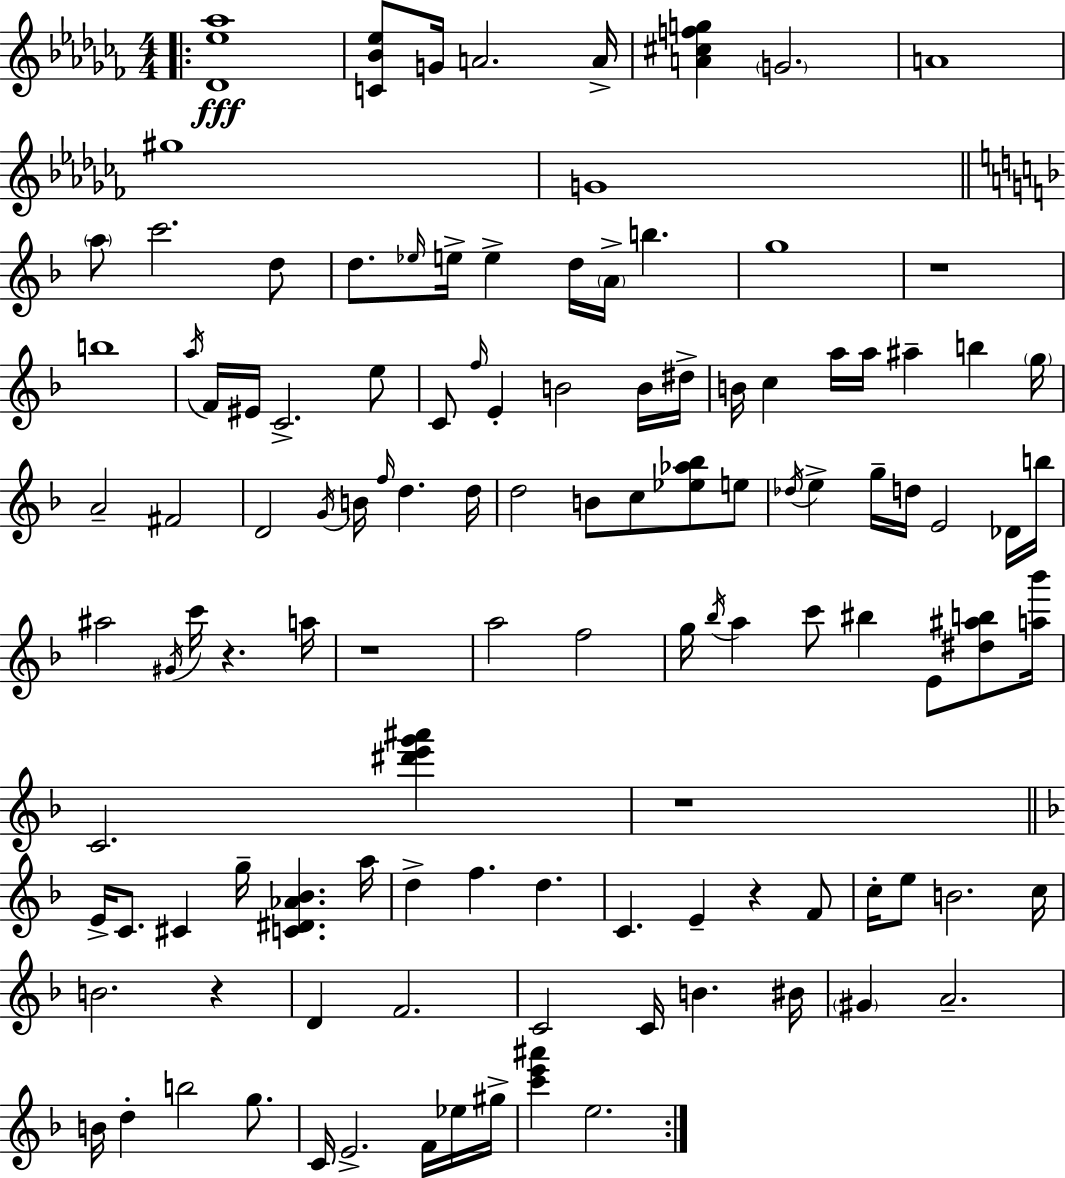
[Db4,Eb5,Ab5]/w [C4,Bb4,Eb5]/e G4/s A4/h. A4/s [A4,C#5,F5,G5]/q G4/h. A4/w G#5/w G4/w A5/e C6/h. D5/e D5/e. {Eb5/s} E5/s E5/q D5/s A4/s B5/q. G5/w R/w B5/w {A5/s} F4/s E#4/s C4/h. E5/e C4/e {F5/s} E4/q B4/h B4/s D#5/s B4/s C5/q A5/s A5/s A#5/q B5/q G5/s A4/h F#4/h D4/h {G4/s} B4/s {F5/s} D5/q. D5/s D5/h B4/e C5/e [Eb5,Ab5,Bb5]/e E5/e {Db5/s} E5/q G5/s D5/s E4/h Db4/s B5/s A#5/h {G#4/s} C6/s R/q. A5/s R/w A5/h F5/h G5/s {Bb5/s} A5/q C6/e B#5/q E4/e [D#5,A#5,B5]/e [A5,Bb6]/s C4/h. [D#6,E6,G6,A#6]/q R/w E4/s C4/e. C#4/q G5/s [C4,D#4,Ab4,Bb4]/q. A5/s D5/q F5/q. D5/q. C4/q. E4/q R/q F4/e C5/s E5/e B4/h. C5/s B4/h. R/q D4/q F4/h. C4/h C4/s B4/q. B#4/s G#4/q A4/h. B4/s D5/q B5/h G5/e. C4/s E4/h. F4/s Eb5/s G#5/s [C6,E6,A#6]/q E5/h.